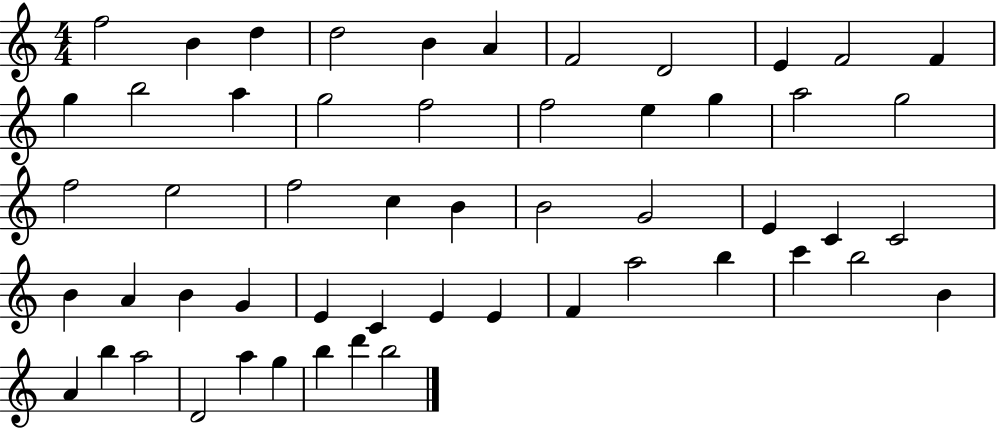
{
  \clef treble
  \numericTimeSignature
  \time 4/4
  \key c \major
  f''2 b'4 d''4 | d''2 b'4 a'4 | f'2 d'2 | e'4 f'2 f'4 | \break g''4 b''2 a''4 | g''2 f''2 | f''2 e''4 g''4 | a''2 g''2 | \break f''2 e''2 | f''2 c''4 b'4 | b'2 g'2 | e'4 c'4 c'2 | \break b'4 a'4 b'4 g'4 | e'4 c'4 e'4 e'4 | f'4 a''2 b''4 | c'''4 b''2 b'4 | \break a'4 b''4 a''2 | d'2 a''4 g''4 | b''4 d'''4 b''2 | \bar "|."
}